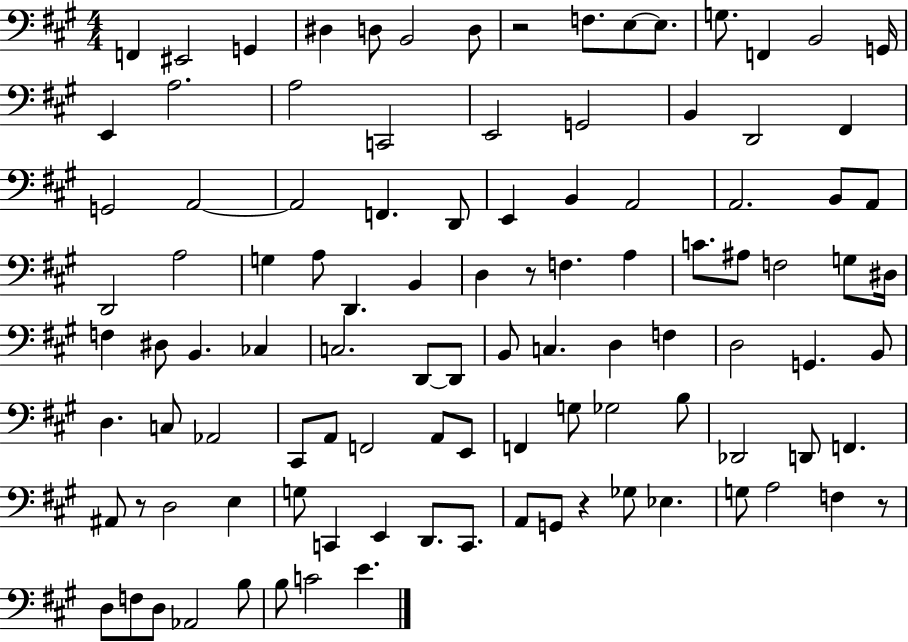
X:1
T:
M:4/4
L:1/8
K:A clef=bass
=F,,2 ^E,,4 =G,,2 | ^D,2 =D, B,,4 =D, | z4 =F,3/2 E,- E,3/2 | =G,3/2 =F,,2 B,,4 =G,,/2 |
E,,2 A,6 | A,4 =C,,4 | E,,4 =G,,4 | B,,2 D,,4 F,,2 |
=G,,4 A,,4- | A,,4 =F,,3 D,, | E,,2 B,,2 A,,4 | A,,6 B,, A,, |
D,,4 A,4 | =G,2 A, D,,3 B,,2 | D,2 z =F,3 A,2 | =C3/2 ^A, =F,4 =G, ^D,/2 |
=F,2 ^D, B,,3 _C,2 | =C,6 D,,- D,, | B,, =C,3 D,2 =F,2 | D,4 =G,,3 B,, |
D,3 =C, _A,,4 | C,, A,, =F,,4 A,, E,, | =F,,2 =G, _G,4 B, | _D,,4 =D,, =F,,3 |
^A,, z D,4 E,2 | =G, =C,,2 E,,2 D,,3/2 =C,,3/2 | A,, =G,, z2 _G, _E,3 | =G, A,4 =F,2 z |
D, =F, D, _A,,4 B, | B, =C4 E3 |]